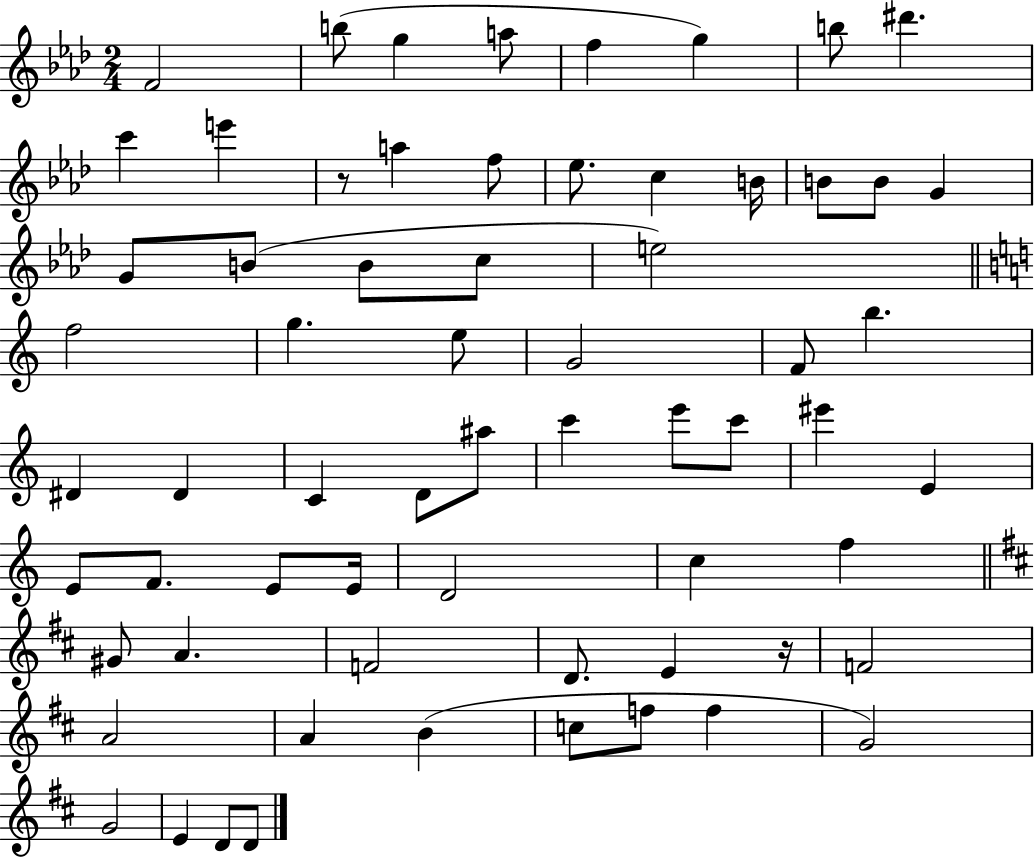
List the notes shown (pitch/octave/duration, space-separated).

F4/h B5/e G5/q A5/e F5/q G5/q B5/e D#6/q. C6/q E6/q R/e A5/q F5/e Eb5/e. C5/q B4/s B4/e B4/e G4/q G4/e B4/e B4/e C5/e E5/h F5/h G5/q. E5/e G4/h F4/e B5/q. D#4/q D#4/q C4/q D4/e A#5/e C6/q E6/e C6/e E#6/q E4/q E4/e F4/e. E4/e E4/s D4/h C5/q F5/q G#4/e A4/q. F4/h D4/e. E4/q R/s F4/h A4/h A4/q B4/q C5/e F5/e F5/q G4/h G4/h E4/q D4/e D4/e